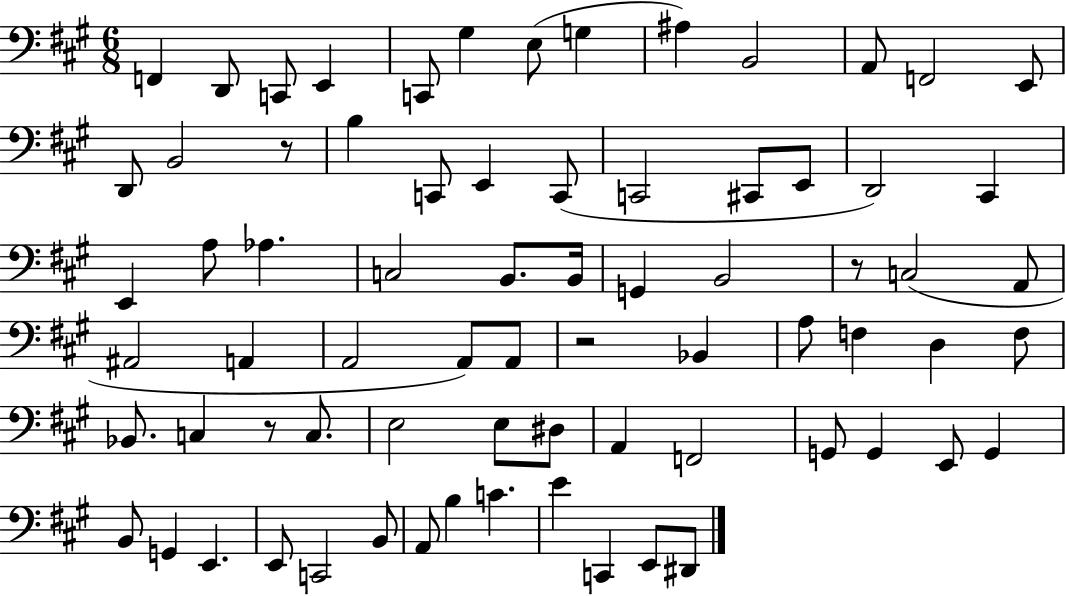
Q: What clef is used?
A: bass